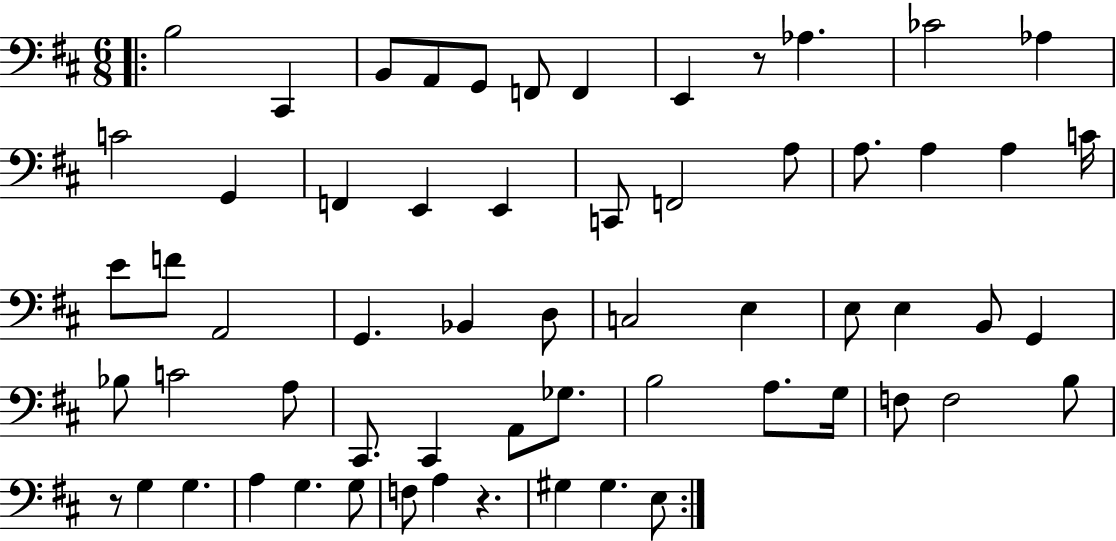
B3/h C#2/q B2/e A2/e G2/e F2/e F2/q E2/q R/e Ab3/q. Cb4/h Ab3/q C4/h G2/q F2/q E2/q E2/q C2/e F2/h A3/e A3/e. A3/q A3/q C4/s E4/e F4/e A2/h G2/q. Bb2/q D3/e C3/h E3/q E3/e E3/q B2/e G2/q Bb3/e C4/h A3/e C#2/e. C#2/q A2/e Gb3/e. B3/h A3/e. G3/s F3/e F3/h B3/e R/e G3/q G3/q. A3/q G3/q. G3/e F3/e A3/q R/q. G#3/q G#3/q. E3/e